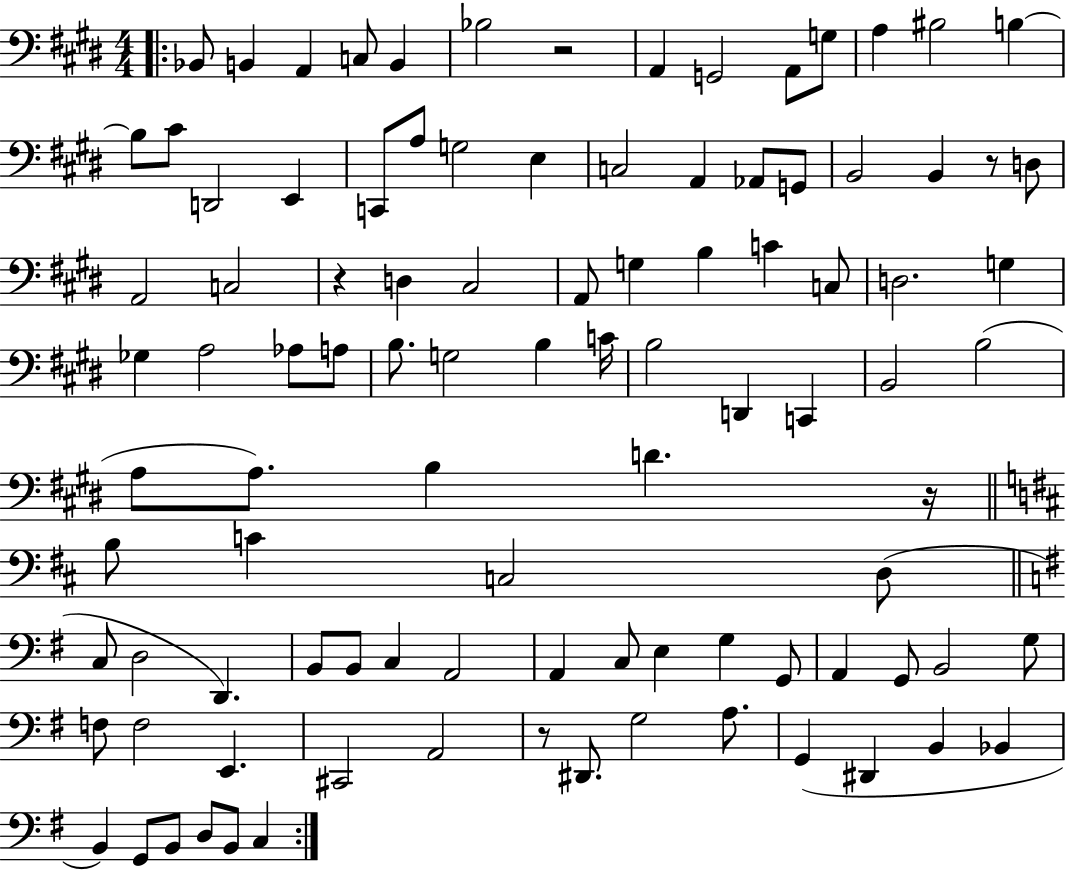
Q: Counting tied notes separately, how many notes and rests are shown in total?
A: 99